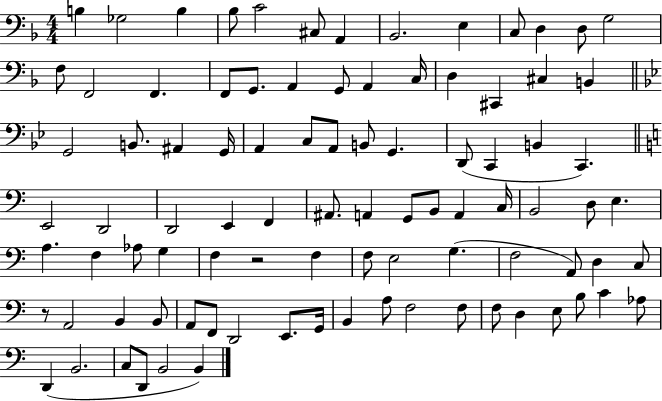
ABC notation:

X:1
T:
M:4/4
L:1/8
K:F clef=bass
=B,2 _G,4 =B,2 | B, C4 ^C, A,,2 | B,,6 E,2 | C, D,2 D, G,4 |
F, F,,4 F,,3 | F,, G,,3/2 A,,2 G,, A,,2 C,/2 | D,2 ^C,,2 ^C,2 =B,,2 ||
K:Gm clef=bass
G,,4 =B,,3/2 ^A,,2 G,,/2 | A,,2 C, A,, =B,, G,,3 | (D,, C,,2 =B,,2 C,,3) ||
K:C clef=bass
E,,4 D,,4 | D,,4 E,,2 F,,2 | ^A,,3/2 =A,,2 G,, B,, =A,,2 C,/2 | B,,4 D, E,3 |
A,3 F,2 _A, G,2 | F,2 z4 F,2 | F, E,4 (G,3 | F,4 A,,) D,2 C, |
z A,,4 B,,2 B,, | A,, F,, D,,4 E,,3/2 G,,/2 | B,,2 A, F,4 F, | F, D,2 E, B, C2 _A, |
(D,,2 B,,6 | C, D,, B,,4 B,,2) |]